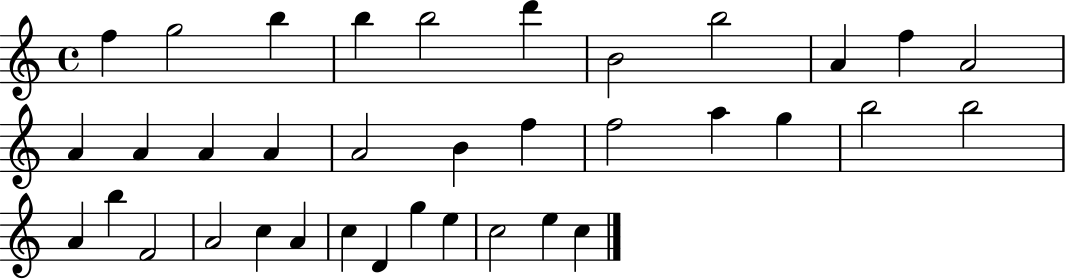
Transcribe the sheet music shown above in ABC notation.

X:1
T:
M:C
L:1/8
K:C
f2 g4 b2 | b2 b4 d'2 | B4 b4 | A2 f2 A4 |
A2 A2 A2 A2 | A4 B2 f2 | f4 a2 g2 | b4 b4 |
A2 b2 F4 | A4 c2 A2 | c2 D2 g2 e2 | c4 e2 c2 |]